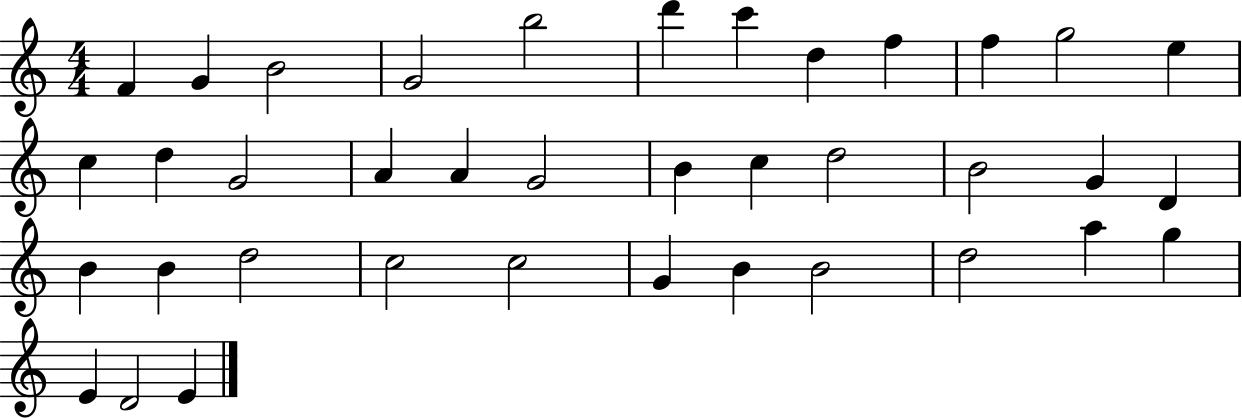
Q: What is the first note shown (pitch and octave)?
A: F4